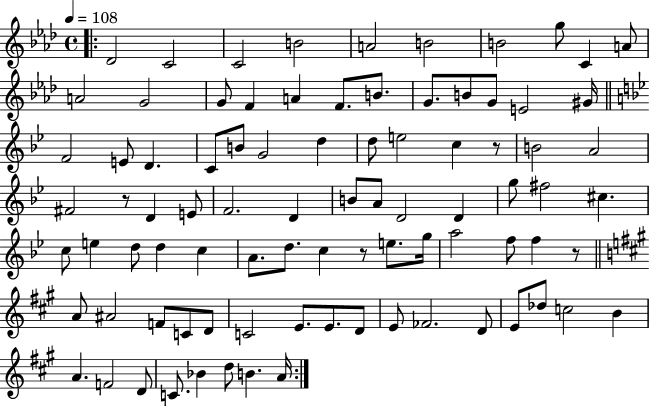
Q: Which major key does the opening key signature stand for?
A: Ab major